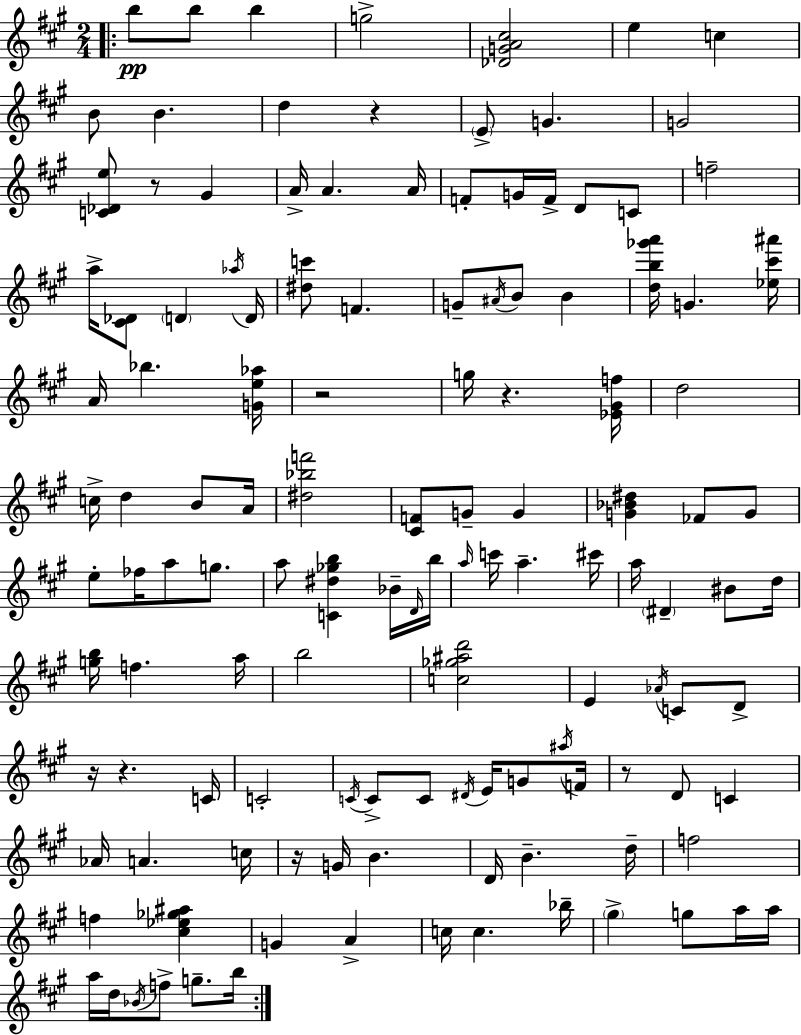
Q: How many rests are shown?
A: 8